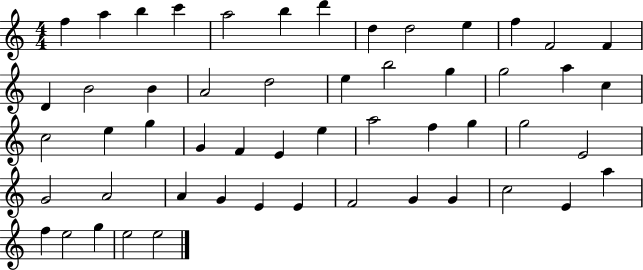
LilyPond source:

{
  \clef treble
  \numericTimeSignature
  \time 4/4
  \key c \major
  f''4 a''4 b''4 c'''4 | a''2 b''4 d'''4 | d''4 d''2 e''4 | f''4 f'2 f'4 | \break d'4 b'2 b'4 | a'2 d''2 | e''4 b''2 g''4 | g''2 a''4 c''4 | \break c''2 e''4 g''4 | g'4 f'4 e'4 e''4 | a''2 f''4 g''4 | g''2 e'2 | \break g'2 a'2 | a'4 g'4 e'4 e'4 | f'2 g'4 g'4 | c''2 e'4 a''4 | \break f''4 e''2 g''4 | e''2 e''2 | \bar "|."
}